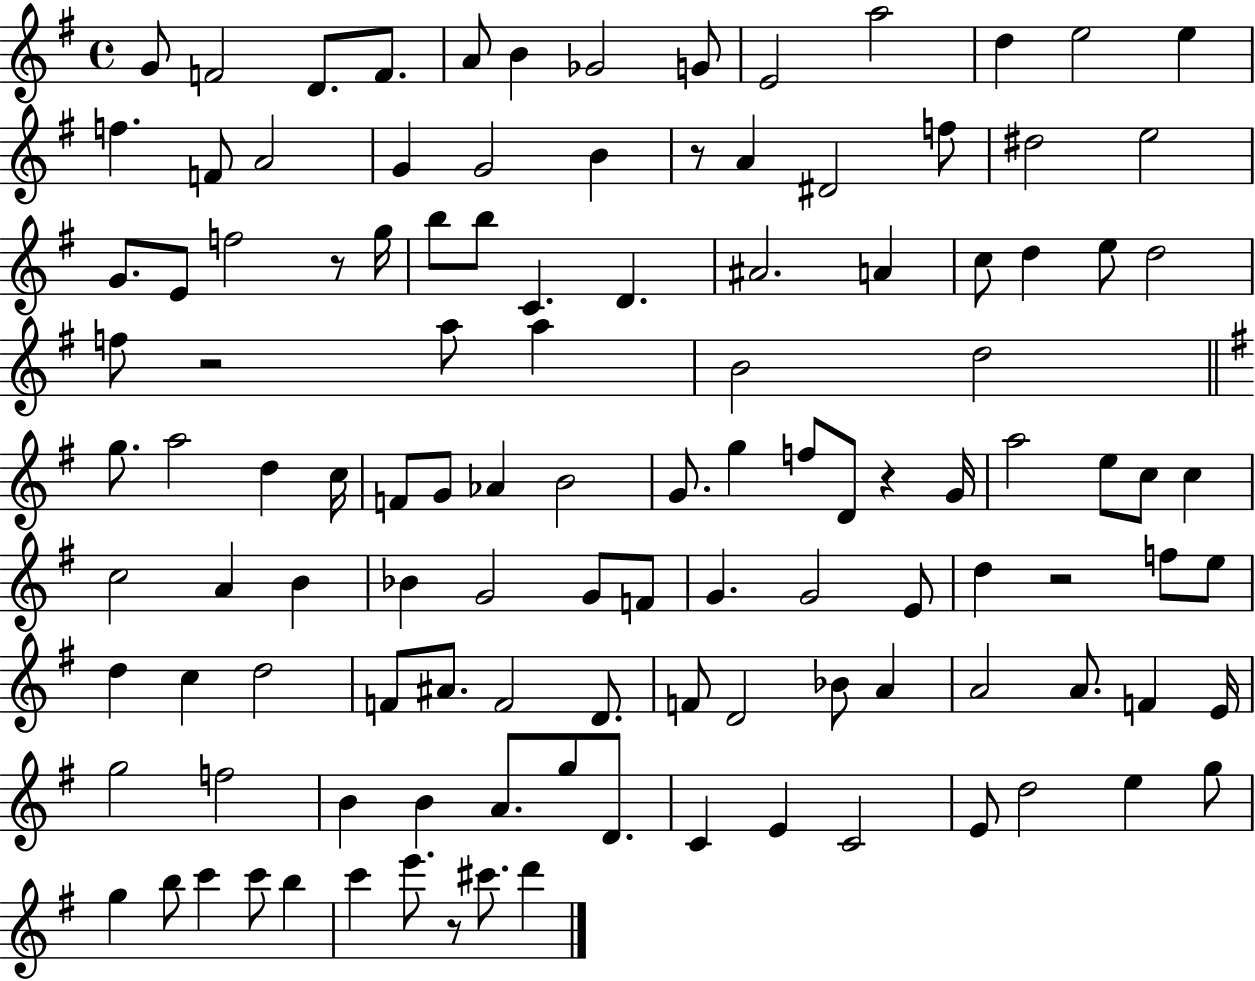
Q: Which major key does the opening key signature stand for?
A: G major